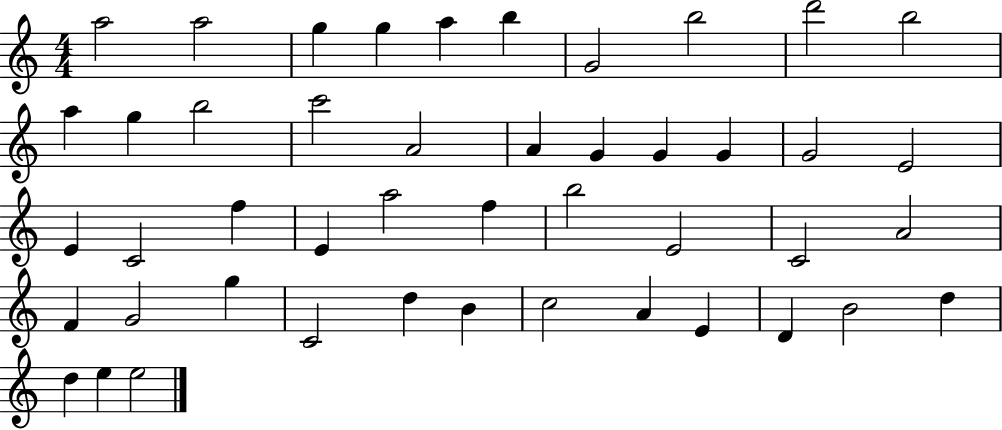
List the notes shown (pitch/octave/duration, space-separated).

A5/h A5/h G5/q G5/q A5/q B5/q G4/h B5/h D6/h B5/h A5/q G5/q B5/h C6/h A4/h A4/q G4/q G4/q G4/q G4/h E4/h E4/q C4/h F5/q E4/q A5/h F5/q B5/h E4/h C4/h A4/h F4/q G4/h G5/q C4/h D5/q B4/q C5/h A4/q E4/q D4/q B4/h D5/q D5/q E5/q E5/h